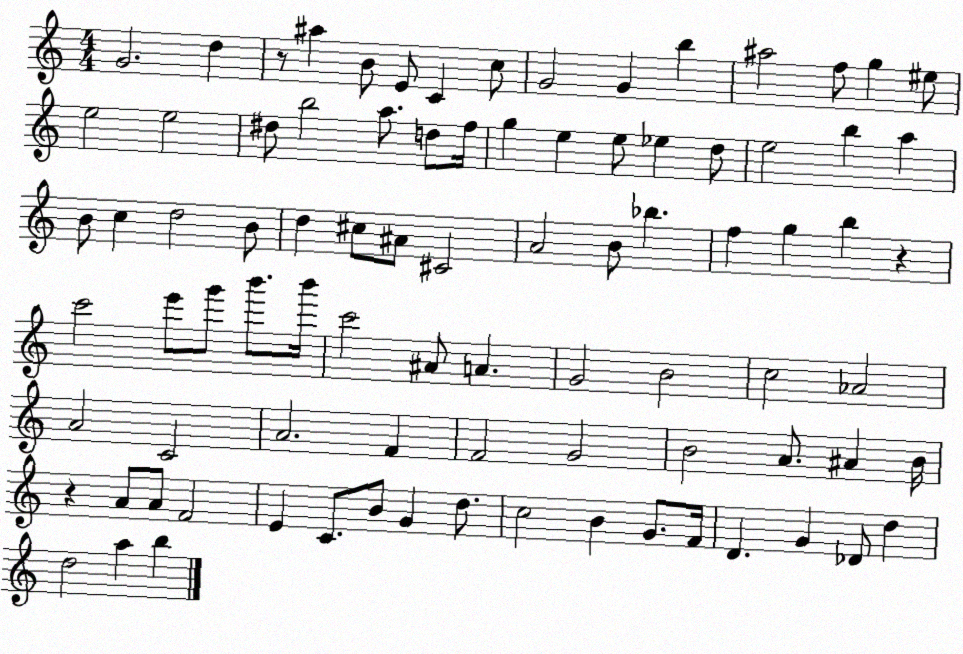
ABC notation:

X:1
T:
M:4/4
L:1/8
K:C
G6 d2 | z ^a2 B E C2 c | G4 G2 b2 | ^a4 f g2 ^e |
e4 e4 | ^d b4 a3/2 =d f/2 | g2 e2 e _e2 d | e4 b2 a2 |
B c2 d4 B | d2 ^c ^A ^C4 | A4 B _b3 | f2 g2 b2 z2 |
c'4 e' g' b'3/2 b'/2 | c'4 ^A =A3 | G4 B4 | c4 _A4 |
A4 C4 | A6 F2 | F4 G4 | B4 A3/2 ^A2 B/2 |
z2 A A F4 | E2 C3/2 B G2 d3/2 | c4 B2 G3/2 F/2 | D3 G2 _D =d2 |
d4 a2 b2 |]